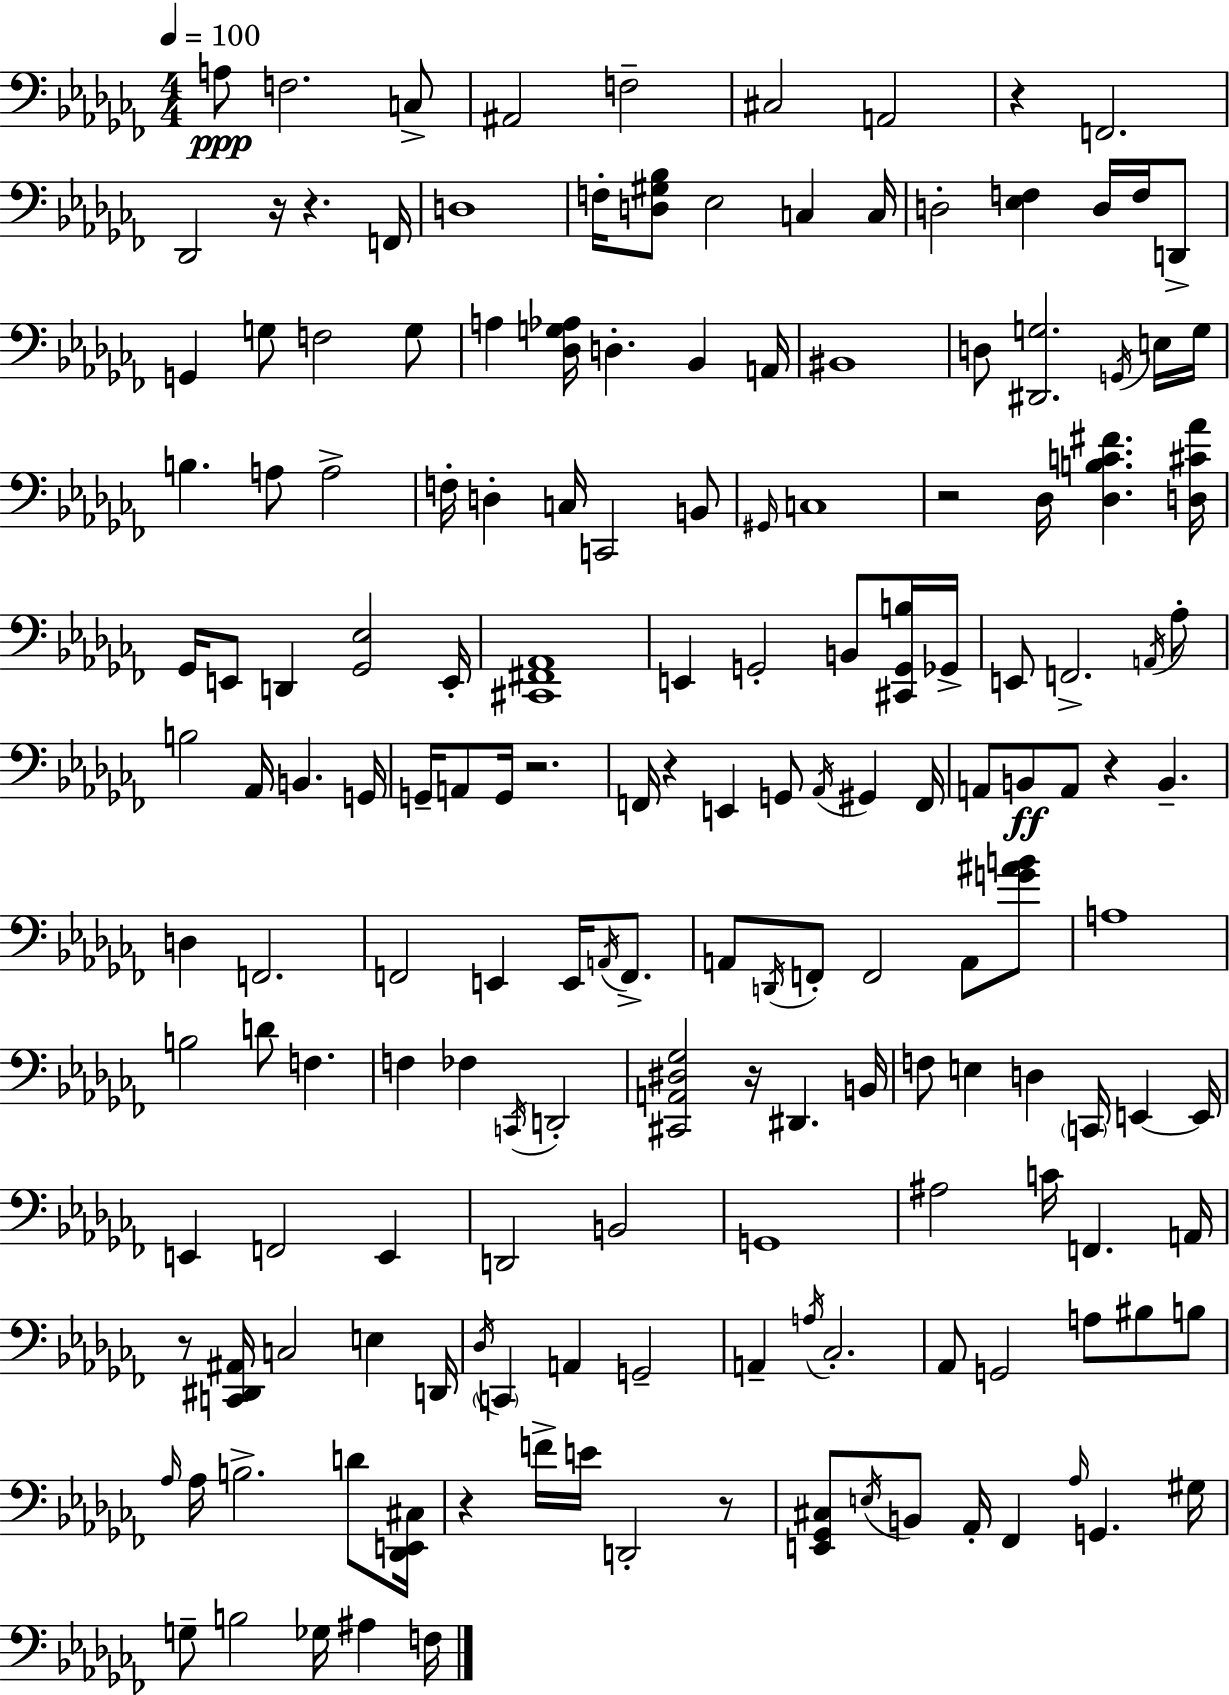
{
  \clef bass
  \numericTimeSignature
  \time 4/4
  \key aes \minor
  \tempo 4 = 100
  a8\ppp f2. c8-> | ais,2 f2-- | cis2 a,2 | r4 f,2. | \break des,2 r16 r4. f,16 | d1 | f16-. <d gis bes>8 ees2 c4 c16 | d2-. <ees f>4 d16 f16 d,8-> | \break g,4 g8 f2 g8 | a4 <des g aes>16 d4.-. bes,4 a,16 | bis,1 | d8 <dis, g>2. \acciaccatura { g,16 } e16 g16 | \break b4. a8 a2-> | f16-. d4-. c16 c,2 b,8 | \grace { gis,16 } c1 | r2 des16 <des b c' fis'>4. <d cis' aes'>16 | \break ges,16 e,8 d,4 <ges, ees>2 e,16-. | <cis, fis, aes,>1 | e,4 g,2-. b,8 <cis, g, b>16 ges,16-> | e,8 f,2.-> \acciaccatura { a,16 } aes8-. | \break b2 aes,16 b,4. g,16 | g,16-- a,8 g,16 r2. | f,16 r4 e,4 g,8 \acciaccatura { aes,16 } gis,4 f,16 | a,8 b,8\ff a,8 r4 b,4.-- | \break d4 f,2. | f,2 e,4 e,16 \acciaccatura { a,16 } f,8.-> | a,8 \acciaccatura { d,16 } f,8-. f,2 a,8 <g' ais' b'>8 | a1 | \break b2 d'8 f4. | f4 fes4 \acciaccatura { c,16 } d,2-. | <cis, a, dis ges>2 r16 dis,4. b,16 | f8 e4 d4 \parenthesize c,16 e,4~ e,16 | \break e,4 f,2 e,4 | d,2 b,2 | g,1 | ais2 c'16 f,4. a,16 | \break r8 <c, dis, ais,>16 c2 e4 d,16 | \acciaccatura { des16 } \parenthesize c,4 a,4 g,2-- | a,4-- \acciaccatura { a16 } ces2.-. | aes,8 g,2 a8 bis8 b8 | \break \grace { aes16 } aes16 b2.-> d'8 <des, e, cis>16 | r4 f'16-> e'16 d,2-. r8 | <e, ges, cis>8 \acciaccatura { e16 } b,8 aes,16-. fes,4 \grace { aes16 } g,4. gis16 | g8-- b2 ges16 ais4 f16 | \break \bar "|."
}